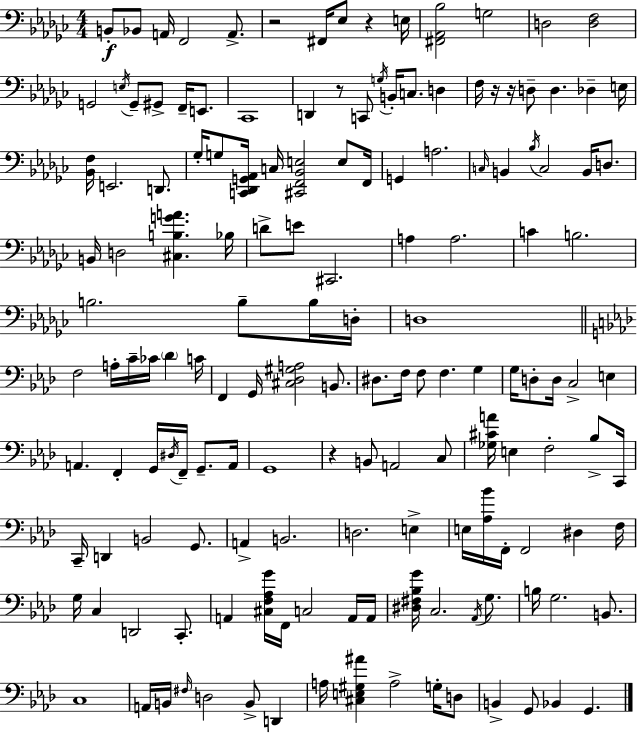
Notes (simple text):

B2/e Bb2/e A2/s F2/h A2/e. R/h F#2/s Eb3/e R/q E3/s [F#2,Ab2,Bb3]/h G3/h D3/h [D3,F3]/h G2/h {E3/s} G2/e G#2/e F2/s E2/e. Cb2/w D2/q R/e C2/e {G3/s} B2/s C3/e. D3/q F3/s R/s R/s D3/e D3/q. Db3/q E3/s [Bb2,F3]/s E2/h. D2/e. Gb3/s G3/e [C2,Db2,G2,Ab2]/s C3/s [C#2,F2,Bb2,E3]/h E3/e F2/s G2/q A3/h. {C3/s} B2/q {Bb3/s} C3/h B2/s D3/e. B2/s D3/h [C#3,B3,G4,A4]/q. Bb3/s D4/e E4/e C#2/h. A3/q A3/h. C4/q B3/h. B3/h. B3/e B3/s D3/s D3/w F3/h A3/s C4/s Cb4/s Db4/q C4/s F2/q G2/s [C#3,Db3,G#3,A3]/h B2/e. D#3/e. F3/s F3/e F3/q. G3/q G3/s D3/e D3/s C3/h E3/q A2/q. F2/q G2/s {D#3/s} F2/s G2/e. A2/s G2/w R/q B2/e A2/h C3/e [Gb3,C#4,A4]/s E3/q F3/h Bb3/e C2/s C2/s D2/q B2/h G2/e. A2/q B2/h. D3/h. E3/q E3/s [Ab3,Bb4]/s F2/s F2/h D#3/q F3/s G3/s C3/q D2/h C2/e. A2/q [C#3,F3,Ab3,G4]/s F2/s C3/h A2/s A2/s [D#3,F#3,Bb3,G4]/s C3/h. {Ab2/s} G3/e. B3/s G3/h. B2/e. C3/w A2/s B2/s {F#3/s} D3/h B2/e D2/q A3/s [C#3,E3,G#3,A#4]/q A3/h G3/s D3/e B2/q G2/e Bb2/q G2/q.